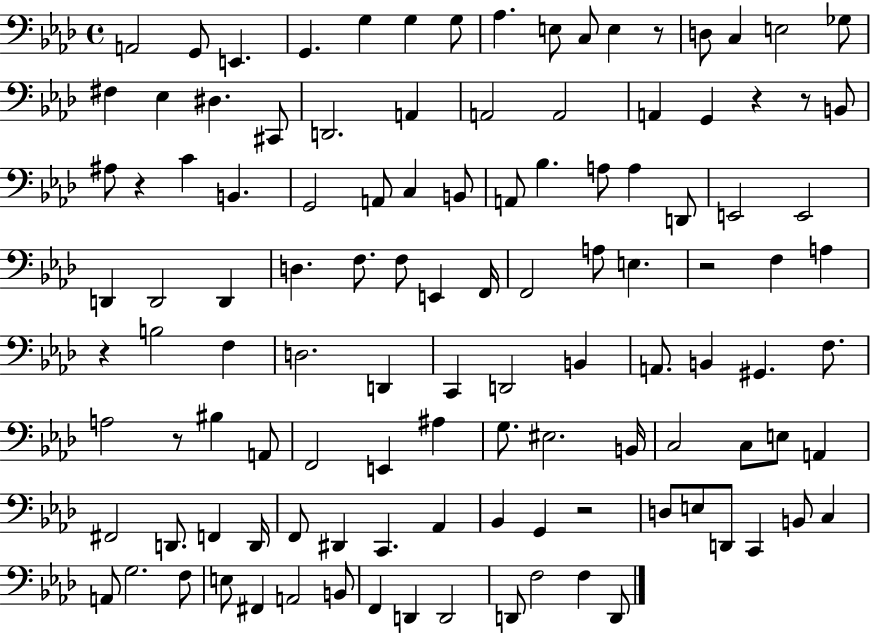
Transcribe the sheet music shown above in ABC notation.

X:1
T:
M:C
L:1/8
K:Ab clef=bass
=A,,4 G,, =E,,3 | G,,3 G,2 G,2 G, | A,3 =E, C, =E,2 z | =D, C,2 =E,4 _G, |
^F,2 E,2 ^D,3 ^C,, | =D,,6 =A,,2 | =A,,4 =A,,4 | =A,,2 G,,2 z2 z =B,, |
^A, z2 C2 =B,,3 | G,,4 =A,, C,2 =B,, | =A,, B,3 =A, =A,2 =D,, | =E,,4 =E,,4 |
=D,,2 =D,,4 =D,,2 | =D,3 F,3/2 F, =E,,2 F,,/2 | F,,4 =A, =E,3 | z4 F,2 =A,2 |
z2 =B,4 F,2 | =D,6 =D,,2 | C,,2 =D,,4 =B,,2 | =A,,3/2 =B,,2 ^G,,3 F,3/2 |
=A,4 z ^B,2 =A,, | F,,4 =E,,2 ^A,2 | G,3/2 ^E,6 =B,,/2 | C,4 C, =E, =A,,2 |
^F,,4 =D,,3/2 =F,,2 =D,,/2 | F,, ^D,,2 C,,3 A,,2 | B,,2 G,,2 z4 | =D, =E, =D,, C,,2 =B,, C,2 |
=A,, G,6 F, | =E, ^F,,2 =A,,4 =B,, | F,,2 =D,,2 =D,,4 | =D,, F,4 F,2 =D,, |]